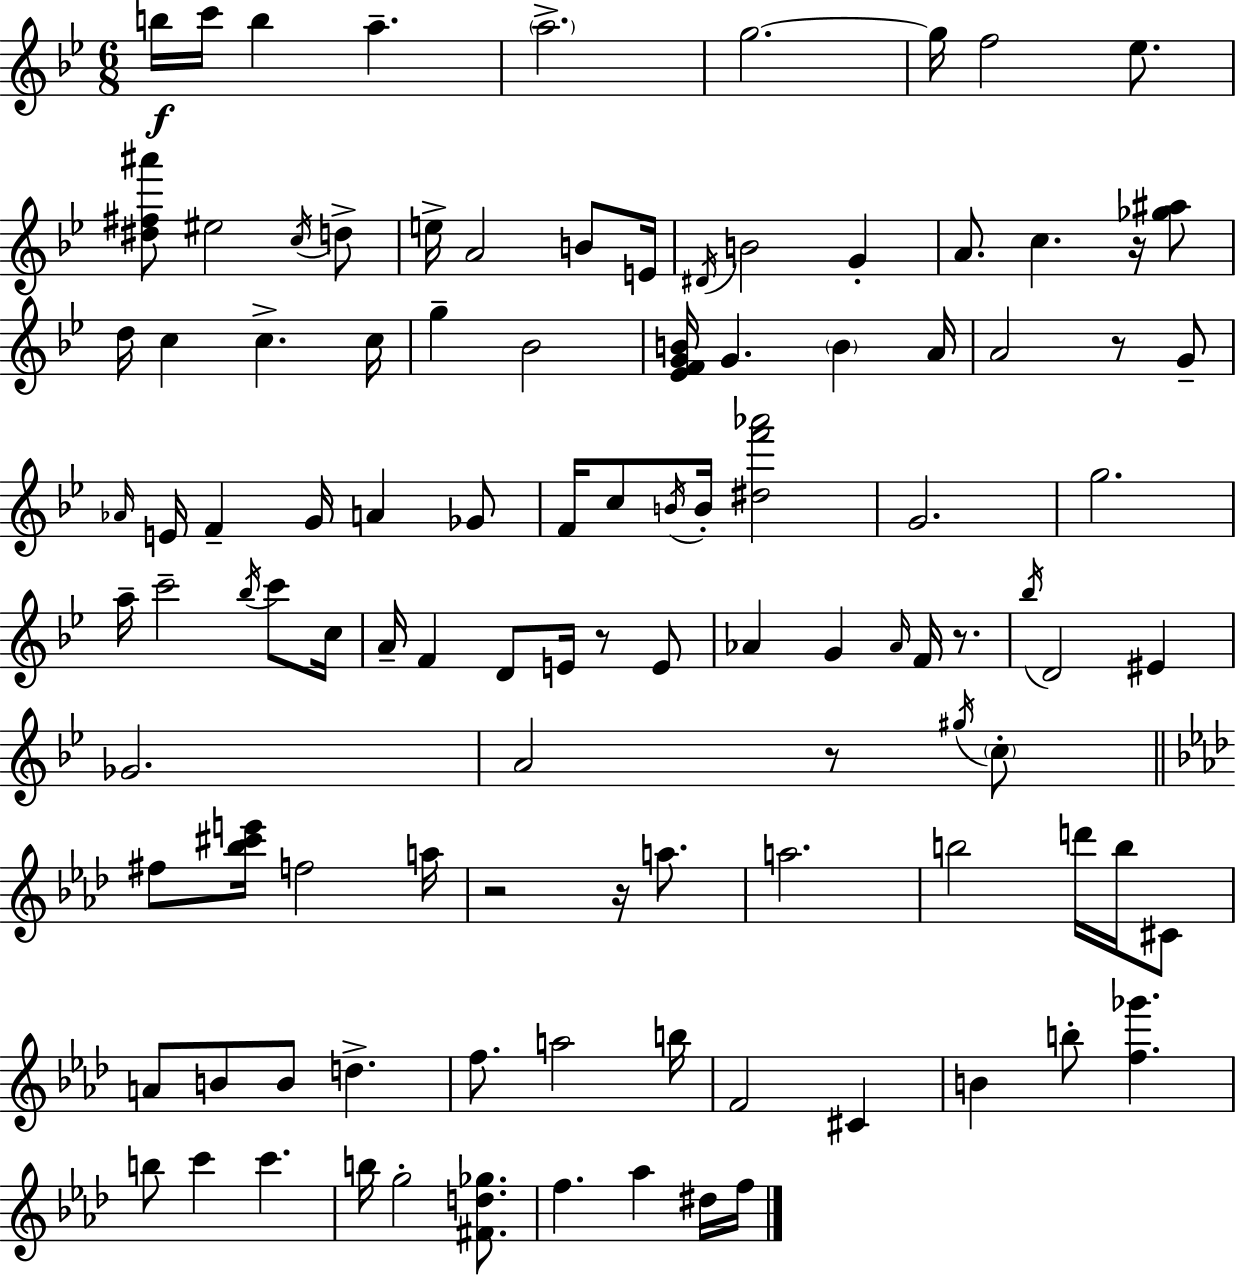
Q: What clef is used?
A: treble